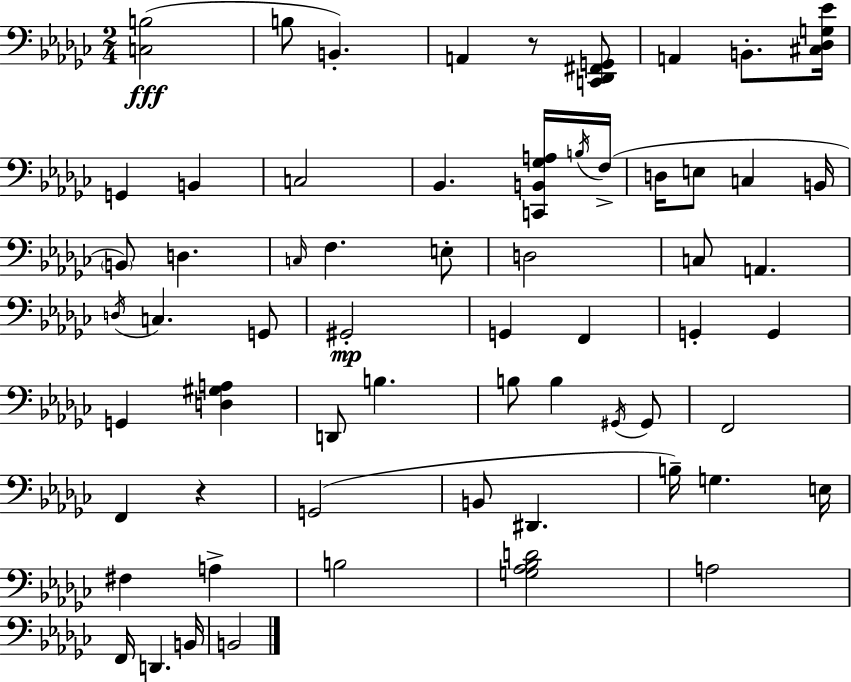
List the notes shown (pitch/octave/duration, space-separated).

[C3,B3]/h B3/e B2/q. A2/q R/e [C2,Db2,F#2,G2]/e A2/q B2/e. [C#3,Db3,G3,Eb4]/s G2/q B2/q C3/h Bb2/q. [C2,B2,Gb3,A3]/s {B3/s} F3/s D3/s E3/e C3/q B2/s B2/e D3/q. {C3/s} F3/q. E3/e D3/h C3/e A2/q. {D3/s} C3/q. G2/e G#2/h G2/q F2/q G2/q G2/q G2/q [D3,G#3,A3]/q D2/e B3/q. B3/e B3/q {G#2/s} G#2/e F2/h F2/q R/q G2/h B2/e D#2/q. B3/s G3/q. E3/s F#3/q A3/q B3/h [G3,Ab3,Bb3,D4]/h A3/h F2/s D2/q. B2/s B2/h